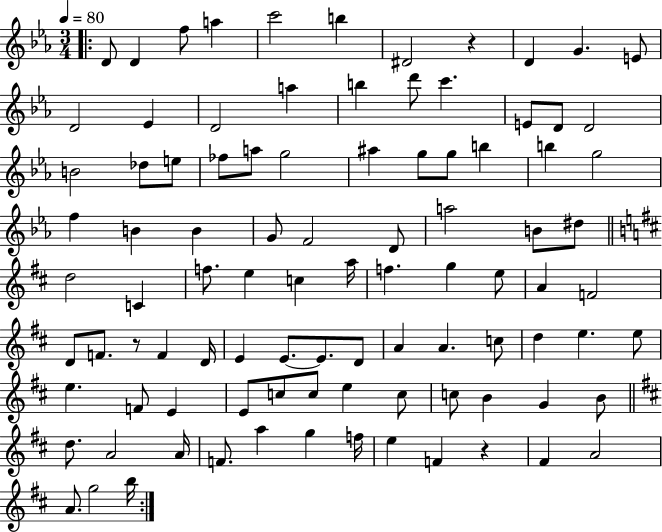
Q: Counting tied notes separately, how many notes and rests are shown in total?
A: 95